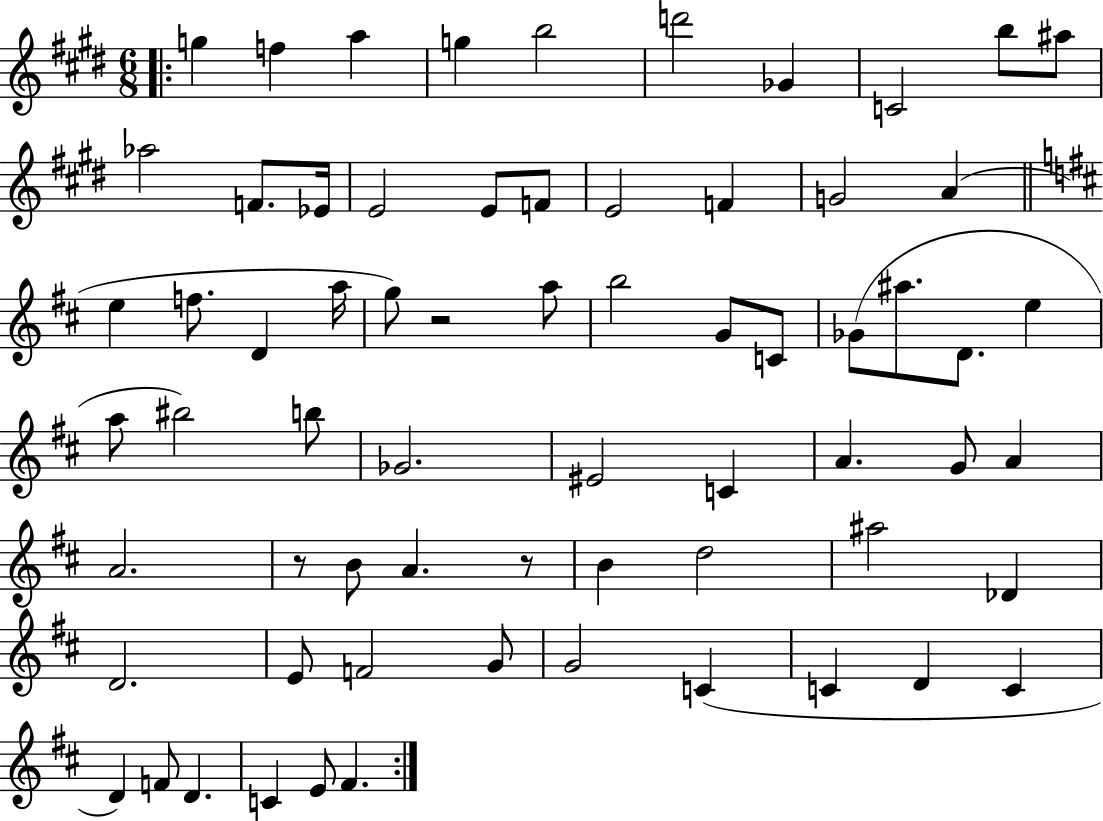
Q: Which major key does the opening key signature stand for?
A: E major